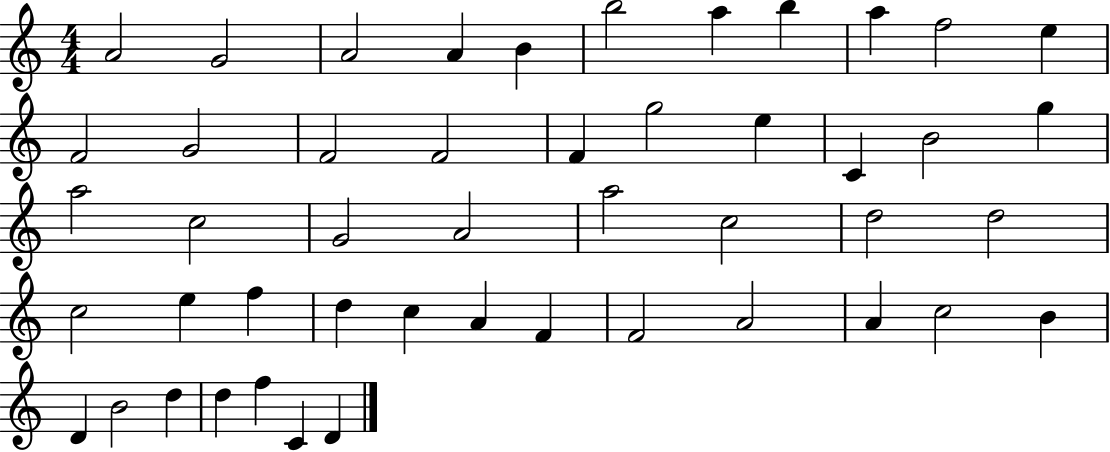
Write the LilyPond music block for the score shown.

{
  \clef treble
  \numericTimeSignature
  \time 4/4
  \key c \major
  a'2 g'2 | a'2 a'4 b'4 | b''2 a''4 b''4 | a''4 f''2 e''4 | \break f'2 g'2 | f'2 f'2 | f'4 g''2 e''4 | c'4 b'2 g''4 | \break a''2 c''2 | g'2 a'2 | a''2 c''2 | d''2 d''2 | \break c''2 e''4 f''4 | d''4 c''4 a'4 f'4 | f'2 a'2 | a'4 c''2 b'4 | \break d'4 b'2 d''4 | d''4 f''4 c'4 d'4 | \bar "|."
}